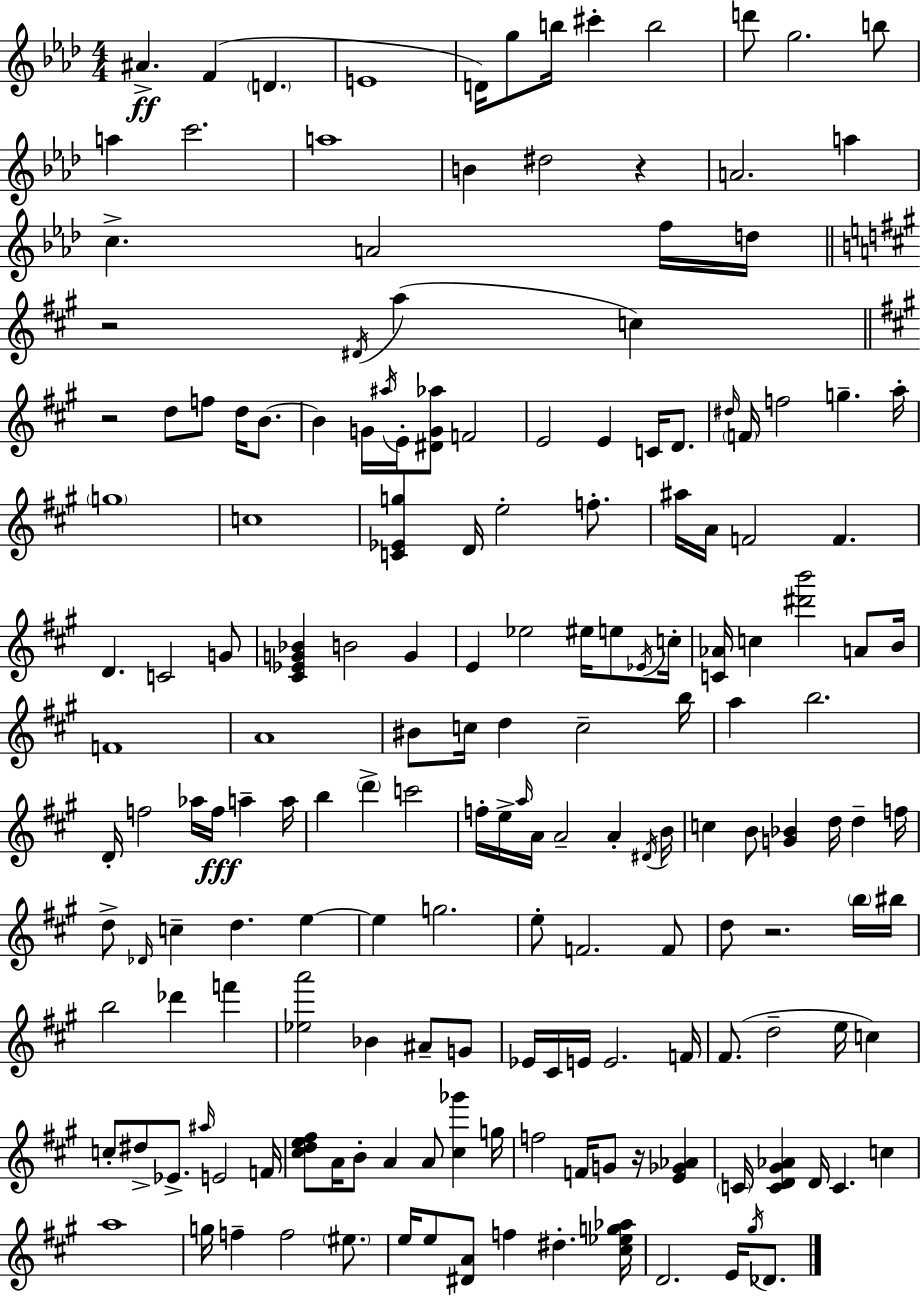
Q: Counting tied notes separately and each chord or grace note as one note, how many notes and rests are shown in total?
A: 175